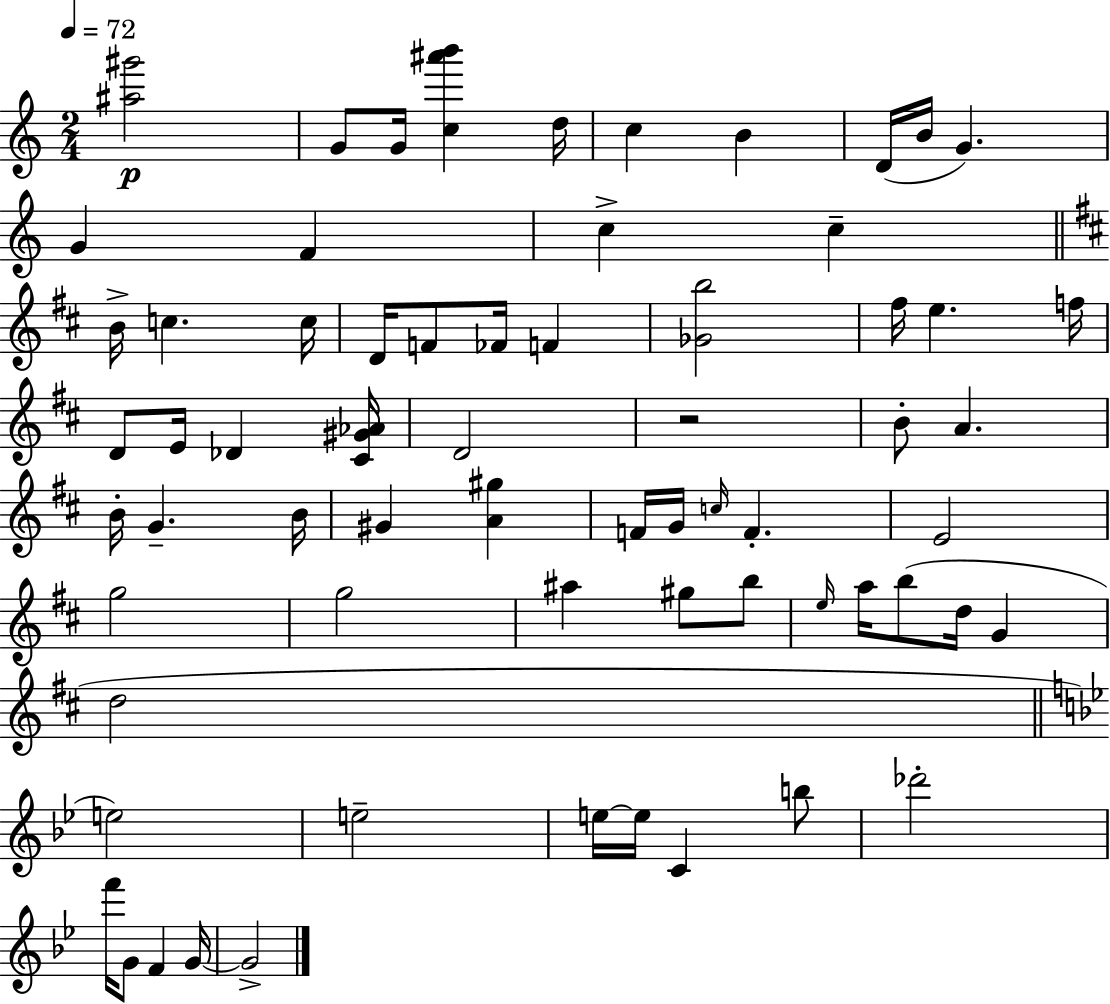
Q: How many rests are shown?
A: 1